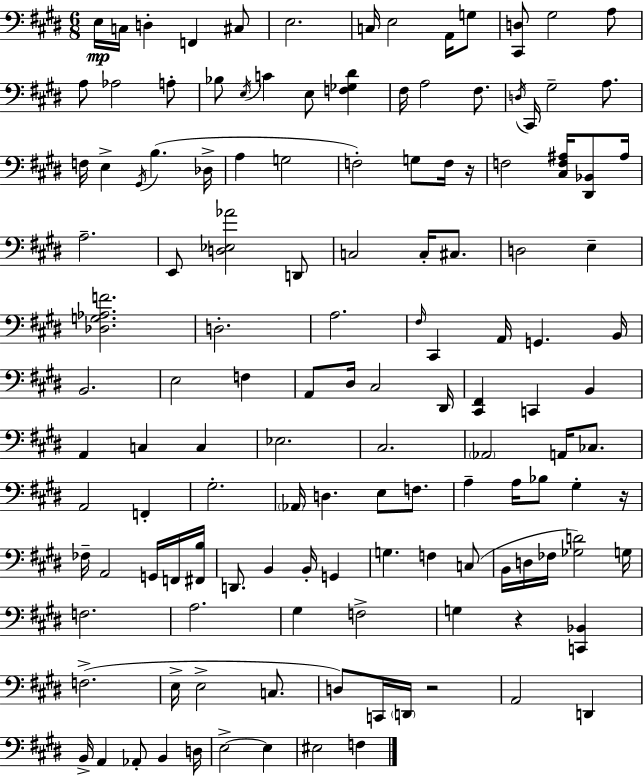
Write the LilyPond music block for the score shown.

{
  \clef bass
  \numericTimeSignature
  \time 6/8
  \key e \major
  e16\mp c16 d4-. f,4 cis8 | e2. | c16 e2 a,16 g8 | <cis, d>8 gis2 a8 | \break a8 aes2 a8-. | bes8 \acciaccatura { e16 } c'4 e8 <f ges dis'>4 | fis16 a2 fis8. | \acciaccatura { d16 } cis,16 gis2-- a8. | \break f16 e4-> \acciaccatura { gis,16 } b4.( des16-> | a4 g2 | f2-.) g8 f16 r16 | f2 <cis f ais>16 <dis, bes,>8 ais16 | \break a2.-- | e,8 <d ees aes'>2 d,8 | c2 c16-. cis8. | d2 e4-- | \break <des g aes f'>2. | d2.-. | a2. | \grace { fis16 } cis,4 a,16 g,4. b,16 | \break b,2. | e2 f4 | a,8 dis16 cis2 dis,16 | <cis, fis,>4 c,4 b,4 | \break a,4 c4 c4 | ees2. | cis2. | \parenthesize aes,2 a,16 ces8. | \break a,2 f,4-. | gis2.-. | \parenthesize aes,16 d4. e8 f8. | a4-- a16 bes8 gis4-. r16 | \break fes16-- a,2 g,16 f,16 <fis, b>16 | d,8. b,4 b,16-. g,4 | g4. f4 c8( | b,16 d16 fes16 <ges d'>2) g16 | \break f2. | a2. | gis4 f2-> | g4 r4 <c, bes,>4 | \break f2.->( | e16-> e2-> c8. | d8) c,16 \parenthesize d,16 r2 | a,2 d,4 | \break b,16-> a,4 aes,8-. b,4 d16 | e2->~ e4 | eis2 f4 | \bar "|."
}